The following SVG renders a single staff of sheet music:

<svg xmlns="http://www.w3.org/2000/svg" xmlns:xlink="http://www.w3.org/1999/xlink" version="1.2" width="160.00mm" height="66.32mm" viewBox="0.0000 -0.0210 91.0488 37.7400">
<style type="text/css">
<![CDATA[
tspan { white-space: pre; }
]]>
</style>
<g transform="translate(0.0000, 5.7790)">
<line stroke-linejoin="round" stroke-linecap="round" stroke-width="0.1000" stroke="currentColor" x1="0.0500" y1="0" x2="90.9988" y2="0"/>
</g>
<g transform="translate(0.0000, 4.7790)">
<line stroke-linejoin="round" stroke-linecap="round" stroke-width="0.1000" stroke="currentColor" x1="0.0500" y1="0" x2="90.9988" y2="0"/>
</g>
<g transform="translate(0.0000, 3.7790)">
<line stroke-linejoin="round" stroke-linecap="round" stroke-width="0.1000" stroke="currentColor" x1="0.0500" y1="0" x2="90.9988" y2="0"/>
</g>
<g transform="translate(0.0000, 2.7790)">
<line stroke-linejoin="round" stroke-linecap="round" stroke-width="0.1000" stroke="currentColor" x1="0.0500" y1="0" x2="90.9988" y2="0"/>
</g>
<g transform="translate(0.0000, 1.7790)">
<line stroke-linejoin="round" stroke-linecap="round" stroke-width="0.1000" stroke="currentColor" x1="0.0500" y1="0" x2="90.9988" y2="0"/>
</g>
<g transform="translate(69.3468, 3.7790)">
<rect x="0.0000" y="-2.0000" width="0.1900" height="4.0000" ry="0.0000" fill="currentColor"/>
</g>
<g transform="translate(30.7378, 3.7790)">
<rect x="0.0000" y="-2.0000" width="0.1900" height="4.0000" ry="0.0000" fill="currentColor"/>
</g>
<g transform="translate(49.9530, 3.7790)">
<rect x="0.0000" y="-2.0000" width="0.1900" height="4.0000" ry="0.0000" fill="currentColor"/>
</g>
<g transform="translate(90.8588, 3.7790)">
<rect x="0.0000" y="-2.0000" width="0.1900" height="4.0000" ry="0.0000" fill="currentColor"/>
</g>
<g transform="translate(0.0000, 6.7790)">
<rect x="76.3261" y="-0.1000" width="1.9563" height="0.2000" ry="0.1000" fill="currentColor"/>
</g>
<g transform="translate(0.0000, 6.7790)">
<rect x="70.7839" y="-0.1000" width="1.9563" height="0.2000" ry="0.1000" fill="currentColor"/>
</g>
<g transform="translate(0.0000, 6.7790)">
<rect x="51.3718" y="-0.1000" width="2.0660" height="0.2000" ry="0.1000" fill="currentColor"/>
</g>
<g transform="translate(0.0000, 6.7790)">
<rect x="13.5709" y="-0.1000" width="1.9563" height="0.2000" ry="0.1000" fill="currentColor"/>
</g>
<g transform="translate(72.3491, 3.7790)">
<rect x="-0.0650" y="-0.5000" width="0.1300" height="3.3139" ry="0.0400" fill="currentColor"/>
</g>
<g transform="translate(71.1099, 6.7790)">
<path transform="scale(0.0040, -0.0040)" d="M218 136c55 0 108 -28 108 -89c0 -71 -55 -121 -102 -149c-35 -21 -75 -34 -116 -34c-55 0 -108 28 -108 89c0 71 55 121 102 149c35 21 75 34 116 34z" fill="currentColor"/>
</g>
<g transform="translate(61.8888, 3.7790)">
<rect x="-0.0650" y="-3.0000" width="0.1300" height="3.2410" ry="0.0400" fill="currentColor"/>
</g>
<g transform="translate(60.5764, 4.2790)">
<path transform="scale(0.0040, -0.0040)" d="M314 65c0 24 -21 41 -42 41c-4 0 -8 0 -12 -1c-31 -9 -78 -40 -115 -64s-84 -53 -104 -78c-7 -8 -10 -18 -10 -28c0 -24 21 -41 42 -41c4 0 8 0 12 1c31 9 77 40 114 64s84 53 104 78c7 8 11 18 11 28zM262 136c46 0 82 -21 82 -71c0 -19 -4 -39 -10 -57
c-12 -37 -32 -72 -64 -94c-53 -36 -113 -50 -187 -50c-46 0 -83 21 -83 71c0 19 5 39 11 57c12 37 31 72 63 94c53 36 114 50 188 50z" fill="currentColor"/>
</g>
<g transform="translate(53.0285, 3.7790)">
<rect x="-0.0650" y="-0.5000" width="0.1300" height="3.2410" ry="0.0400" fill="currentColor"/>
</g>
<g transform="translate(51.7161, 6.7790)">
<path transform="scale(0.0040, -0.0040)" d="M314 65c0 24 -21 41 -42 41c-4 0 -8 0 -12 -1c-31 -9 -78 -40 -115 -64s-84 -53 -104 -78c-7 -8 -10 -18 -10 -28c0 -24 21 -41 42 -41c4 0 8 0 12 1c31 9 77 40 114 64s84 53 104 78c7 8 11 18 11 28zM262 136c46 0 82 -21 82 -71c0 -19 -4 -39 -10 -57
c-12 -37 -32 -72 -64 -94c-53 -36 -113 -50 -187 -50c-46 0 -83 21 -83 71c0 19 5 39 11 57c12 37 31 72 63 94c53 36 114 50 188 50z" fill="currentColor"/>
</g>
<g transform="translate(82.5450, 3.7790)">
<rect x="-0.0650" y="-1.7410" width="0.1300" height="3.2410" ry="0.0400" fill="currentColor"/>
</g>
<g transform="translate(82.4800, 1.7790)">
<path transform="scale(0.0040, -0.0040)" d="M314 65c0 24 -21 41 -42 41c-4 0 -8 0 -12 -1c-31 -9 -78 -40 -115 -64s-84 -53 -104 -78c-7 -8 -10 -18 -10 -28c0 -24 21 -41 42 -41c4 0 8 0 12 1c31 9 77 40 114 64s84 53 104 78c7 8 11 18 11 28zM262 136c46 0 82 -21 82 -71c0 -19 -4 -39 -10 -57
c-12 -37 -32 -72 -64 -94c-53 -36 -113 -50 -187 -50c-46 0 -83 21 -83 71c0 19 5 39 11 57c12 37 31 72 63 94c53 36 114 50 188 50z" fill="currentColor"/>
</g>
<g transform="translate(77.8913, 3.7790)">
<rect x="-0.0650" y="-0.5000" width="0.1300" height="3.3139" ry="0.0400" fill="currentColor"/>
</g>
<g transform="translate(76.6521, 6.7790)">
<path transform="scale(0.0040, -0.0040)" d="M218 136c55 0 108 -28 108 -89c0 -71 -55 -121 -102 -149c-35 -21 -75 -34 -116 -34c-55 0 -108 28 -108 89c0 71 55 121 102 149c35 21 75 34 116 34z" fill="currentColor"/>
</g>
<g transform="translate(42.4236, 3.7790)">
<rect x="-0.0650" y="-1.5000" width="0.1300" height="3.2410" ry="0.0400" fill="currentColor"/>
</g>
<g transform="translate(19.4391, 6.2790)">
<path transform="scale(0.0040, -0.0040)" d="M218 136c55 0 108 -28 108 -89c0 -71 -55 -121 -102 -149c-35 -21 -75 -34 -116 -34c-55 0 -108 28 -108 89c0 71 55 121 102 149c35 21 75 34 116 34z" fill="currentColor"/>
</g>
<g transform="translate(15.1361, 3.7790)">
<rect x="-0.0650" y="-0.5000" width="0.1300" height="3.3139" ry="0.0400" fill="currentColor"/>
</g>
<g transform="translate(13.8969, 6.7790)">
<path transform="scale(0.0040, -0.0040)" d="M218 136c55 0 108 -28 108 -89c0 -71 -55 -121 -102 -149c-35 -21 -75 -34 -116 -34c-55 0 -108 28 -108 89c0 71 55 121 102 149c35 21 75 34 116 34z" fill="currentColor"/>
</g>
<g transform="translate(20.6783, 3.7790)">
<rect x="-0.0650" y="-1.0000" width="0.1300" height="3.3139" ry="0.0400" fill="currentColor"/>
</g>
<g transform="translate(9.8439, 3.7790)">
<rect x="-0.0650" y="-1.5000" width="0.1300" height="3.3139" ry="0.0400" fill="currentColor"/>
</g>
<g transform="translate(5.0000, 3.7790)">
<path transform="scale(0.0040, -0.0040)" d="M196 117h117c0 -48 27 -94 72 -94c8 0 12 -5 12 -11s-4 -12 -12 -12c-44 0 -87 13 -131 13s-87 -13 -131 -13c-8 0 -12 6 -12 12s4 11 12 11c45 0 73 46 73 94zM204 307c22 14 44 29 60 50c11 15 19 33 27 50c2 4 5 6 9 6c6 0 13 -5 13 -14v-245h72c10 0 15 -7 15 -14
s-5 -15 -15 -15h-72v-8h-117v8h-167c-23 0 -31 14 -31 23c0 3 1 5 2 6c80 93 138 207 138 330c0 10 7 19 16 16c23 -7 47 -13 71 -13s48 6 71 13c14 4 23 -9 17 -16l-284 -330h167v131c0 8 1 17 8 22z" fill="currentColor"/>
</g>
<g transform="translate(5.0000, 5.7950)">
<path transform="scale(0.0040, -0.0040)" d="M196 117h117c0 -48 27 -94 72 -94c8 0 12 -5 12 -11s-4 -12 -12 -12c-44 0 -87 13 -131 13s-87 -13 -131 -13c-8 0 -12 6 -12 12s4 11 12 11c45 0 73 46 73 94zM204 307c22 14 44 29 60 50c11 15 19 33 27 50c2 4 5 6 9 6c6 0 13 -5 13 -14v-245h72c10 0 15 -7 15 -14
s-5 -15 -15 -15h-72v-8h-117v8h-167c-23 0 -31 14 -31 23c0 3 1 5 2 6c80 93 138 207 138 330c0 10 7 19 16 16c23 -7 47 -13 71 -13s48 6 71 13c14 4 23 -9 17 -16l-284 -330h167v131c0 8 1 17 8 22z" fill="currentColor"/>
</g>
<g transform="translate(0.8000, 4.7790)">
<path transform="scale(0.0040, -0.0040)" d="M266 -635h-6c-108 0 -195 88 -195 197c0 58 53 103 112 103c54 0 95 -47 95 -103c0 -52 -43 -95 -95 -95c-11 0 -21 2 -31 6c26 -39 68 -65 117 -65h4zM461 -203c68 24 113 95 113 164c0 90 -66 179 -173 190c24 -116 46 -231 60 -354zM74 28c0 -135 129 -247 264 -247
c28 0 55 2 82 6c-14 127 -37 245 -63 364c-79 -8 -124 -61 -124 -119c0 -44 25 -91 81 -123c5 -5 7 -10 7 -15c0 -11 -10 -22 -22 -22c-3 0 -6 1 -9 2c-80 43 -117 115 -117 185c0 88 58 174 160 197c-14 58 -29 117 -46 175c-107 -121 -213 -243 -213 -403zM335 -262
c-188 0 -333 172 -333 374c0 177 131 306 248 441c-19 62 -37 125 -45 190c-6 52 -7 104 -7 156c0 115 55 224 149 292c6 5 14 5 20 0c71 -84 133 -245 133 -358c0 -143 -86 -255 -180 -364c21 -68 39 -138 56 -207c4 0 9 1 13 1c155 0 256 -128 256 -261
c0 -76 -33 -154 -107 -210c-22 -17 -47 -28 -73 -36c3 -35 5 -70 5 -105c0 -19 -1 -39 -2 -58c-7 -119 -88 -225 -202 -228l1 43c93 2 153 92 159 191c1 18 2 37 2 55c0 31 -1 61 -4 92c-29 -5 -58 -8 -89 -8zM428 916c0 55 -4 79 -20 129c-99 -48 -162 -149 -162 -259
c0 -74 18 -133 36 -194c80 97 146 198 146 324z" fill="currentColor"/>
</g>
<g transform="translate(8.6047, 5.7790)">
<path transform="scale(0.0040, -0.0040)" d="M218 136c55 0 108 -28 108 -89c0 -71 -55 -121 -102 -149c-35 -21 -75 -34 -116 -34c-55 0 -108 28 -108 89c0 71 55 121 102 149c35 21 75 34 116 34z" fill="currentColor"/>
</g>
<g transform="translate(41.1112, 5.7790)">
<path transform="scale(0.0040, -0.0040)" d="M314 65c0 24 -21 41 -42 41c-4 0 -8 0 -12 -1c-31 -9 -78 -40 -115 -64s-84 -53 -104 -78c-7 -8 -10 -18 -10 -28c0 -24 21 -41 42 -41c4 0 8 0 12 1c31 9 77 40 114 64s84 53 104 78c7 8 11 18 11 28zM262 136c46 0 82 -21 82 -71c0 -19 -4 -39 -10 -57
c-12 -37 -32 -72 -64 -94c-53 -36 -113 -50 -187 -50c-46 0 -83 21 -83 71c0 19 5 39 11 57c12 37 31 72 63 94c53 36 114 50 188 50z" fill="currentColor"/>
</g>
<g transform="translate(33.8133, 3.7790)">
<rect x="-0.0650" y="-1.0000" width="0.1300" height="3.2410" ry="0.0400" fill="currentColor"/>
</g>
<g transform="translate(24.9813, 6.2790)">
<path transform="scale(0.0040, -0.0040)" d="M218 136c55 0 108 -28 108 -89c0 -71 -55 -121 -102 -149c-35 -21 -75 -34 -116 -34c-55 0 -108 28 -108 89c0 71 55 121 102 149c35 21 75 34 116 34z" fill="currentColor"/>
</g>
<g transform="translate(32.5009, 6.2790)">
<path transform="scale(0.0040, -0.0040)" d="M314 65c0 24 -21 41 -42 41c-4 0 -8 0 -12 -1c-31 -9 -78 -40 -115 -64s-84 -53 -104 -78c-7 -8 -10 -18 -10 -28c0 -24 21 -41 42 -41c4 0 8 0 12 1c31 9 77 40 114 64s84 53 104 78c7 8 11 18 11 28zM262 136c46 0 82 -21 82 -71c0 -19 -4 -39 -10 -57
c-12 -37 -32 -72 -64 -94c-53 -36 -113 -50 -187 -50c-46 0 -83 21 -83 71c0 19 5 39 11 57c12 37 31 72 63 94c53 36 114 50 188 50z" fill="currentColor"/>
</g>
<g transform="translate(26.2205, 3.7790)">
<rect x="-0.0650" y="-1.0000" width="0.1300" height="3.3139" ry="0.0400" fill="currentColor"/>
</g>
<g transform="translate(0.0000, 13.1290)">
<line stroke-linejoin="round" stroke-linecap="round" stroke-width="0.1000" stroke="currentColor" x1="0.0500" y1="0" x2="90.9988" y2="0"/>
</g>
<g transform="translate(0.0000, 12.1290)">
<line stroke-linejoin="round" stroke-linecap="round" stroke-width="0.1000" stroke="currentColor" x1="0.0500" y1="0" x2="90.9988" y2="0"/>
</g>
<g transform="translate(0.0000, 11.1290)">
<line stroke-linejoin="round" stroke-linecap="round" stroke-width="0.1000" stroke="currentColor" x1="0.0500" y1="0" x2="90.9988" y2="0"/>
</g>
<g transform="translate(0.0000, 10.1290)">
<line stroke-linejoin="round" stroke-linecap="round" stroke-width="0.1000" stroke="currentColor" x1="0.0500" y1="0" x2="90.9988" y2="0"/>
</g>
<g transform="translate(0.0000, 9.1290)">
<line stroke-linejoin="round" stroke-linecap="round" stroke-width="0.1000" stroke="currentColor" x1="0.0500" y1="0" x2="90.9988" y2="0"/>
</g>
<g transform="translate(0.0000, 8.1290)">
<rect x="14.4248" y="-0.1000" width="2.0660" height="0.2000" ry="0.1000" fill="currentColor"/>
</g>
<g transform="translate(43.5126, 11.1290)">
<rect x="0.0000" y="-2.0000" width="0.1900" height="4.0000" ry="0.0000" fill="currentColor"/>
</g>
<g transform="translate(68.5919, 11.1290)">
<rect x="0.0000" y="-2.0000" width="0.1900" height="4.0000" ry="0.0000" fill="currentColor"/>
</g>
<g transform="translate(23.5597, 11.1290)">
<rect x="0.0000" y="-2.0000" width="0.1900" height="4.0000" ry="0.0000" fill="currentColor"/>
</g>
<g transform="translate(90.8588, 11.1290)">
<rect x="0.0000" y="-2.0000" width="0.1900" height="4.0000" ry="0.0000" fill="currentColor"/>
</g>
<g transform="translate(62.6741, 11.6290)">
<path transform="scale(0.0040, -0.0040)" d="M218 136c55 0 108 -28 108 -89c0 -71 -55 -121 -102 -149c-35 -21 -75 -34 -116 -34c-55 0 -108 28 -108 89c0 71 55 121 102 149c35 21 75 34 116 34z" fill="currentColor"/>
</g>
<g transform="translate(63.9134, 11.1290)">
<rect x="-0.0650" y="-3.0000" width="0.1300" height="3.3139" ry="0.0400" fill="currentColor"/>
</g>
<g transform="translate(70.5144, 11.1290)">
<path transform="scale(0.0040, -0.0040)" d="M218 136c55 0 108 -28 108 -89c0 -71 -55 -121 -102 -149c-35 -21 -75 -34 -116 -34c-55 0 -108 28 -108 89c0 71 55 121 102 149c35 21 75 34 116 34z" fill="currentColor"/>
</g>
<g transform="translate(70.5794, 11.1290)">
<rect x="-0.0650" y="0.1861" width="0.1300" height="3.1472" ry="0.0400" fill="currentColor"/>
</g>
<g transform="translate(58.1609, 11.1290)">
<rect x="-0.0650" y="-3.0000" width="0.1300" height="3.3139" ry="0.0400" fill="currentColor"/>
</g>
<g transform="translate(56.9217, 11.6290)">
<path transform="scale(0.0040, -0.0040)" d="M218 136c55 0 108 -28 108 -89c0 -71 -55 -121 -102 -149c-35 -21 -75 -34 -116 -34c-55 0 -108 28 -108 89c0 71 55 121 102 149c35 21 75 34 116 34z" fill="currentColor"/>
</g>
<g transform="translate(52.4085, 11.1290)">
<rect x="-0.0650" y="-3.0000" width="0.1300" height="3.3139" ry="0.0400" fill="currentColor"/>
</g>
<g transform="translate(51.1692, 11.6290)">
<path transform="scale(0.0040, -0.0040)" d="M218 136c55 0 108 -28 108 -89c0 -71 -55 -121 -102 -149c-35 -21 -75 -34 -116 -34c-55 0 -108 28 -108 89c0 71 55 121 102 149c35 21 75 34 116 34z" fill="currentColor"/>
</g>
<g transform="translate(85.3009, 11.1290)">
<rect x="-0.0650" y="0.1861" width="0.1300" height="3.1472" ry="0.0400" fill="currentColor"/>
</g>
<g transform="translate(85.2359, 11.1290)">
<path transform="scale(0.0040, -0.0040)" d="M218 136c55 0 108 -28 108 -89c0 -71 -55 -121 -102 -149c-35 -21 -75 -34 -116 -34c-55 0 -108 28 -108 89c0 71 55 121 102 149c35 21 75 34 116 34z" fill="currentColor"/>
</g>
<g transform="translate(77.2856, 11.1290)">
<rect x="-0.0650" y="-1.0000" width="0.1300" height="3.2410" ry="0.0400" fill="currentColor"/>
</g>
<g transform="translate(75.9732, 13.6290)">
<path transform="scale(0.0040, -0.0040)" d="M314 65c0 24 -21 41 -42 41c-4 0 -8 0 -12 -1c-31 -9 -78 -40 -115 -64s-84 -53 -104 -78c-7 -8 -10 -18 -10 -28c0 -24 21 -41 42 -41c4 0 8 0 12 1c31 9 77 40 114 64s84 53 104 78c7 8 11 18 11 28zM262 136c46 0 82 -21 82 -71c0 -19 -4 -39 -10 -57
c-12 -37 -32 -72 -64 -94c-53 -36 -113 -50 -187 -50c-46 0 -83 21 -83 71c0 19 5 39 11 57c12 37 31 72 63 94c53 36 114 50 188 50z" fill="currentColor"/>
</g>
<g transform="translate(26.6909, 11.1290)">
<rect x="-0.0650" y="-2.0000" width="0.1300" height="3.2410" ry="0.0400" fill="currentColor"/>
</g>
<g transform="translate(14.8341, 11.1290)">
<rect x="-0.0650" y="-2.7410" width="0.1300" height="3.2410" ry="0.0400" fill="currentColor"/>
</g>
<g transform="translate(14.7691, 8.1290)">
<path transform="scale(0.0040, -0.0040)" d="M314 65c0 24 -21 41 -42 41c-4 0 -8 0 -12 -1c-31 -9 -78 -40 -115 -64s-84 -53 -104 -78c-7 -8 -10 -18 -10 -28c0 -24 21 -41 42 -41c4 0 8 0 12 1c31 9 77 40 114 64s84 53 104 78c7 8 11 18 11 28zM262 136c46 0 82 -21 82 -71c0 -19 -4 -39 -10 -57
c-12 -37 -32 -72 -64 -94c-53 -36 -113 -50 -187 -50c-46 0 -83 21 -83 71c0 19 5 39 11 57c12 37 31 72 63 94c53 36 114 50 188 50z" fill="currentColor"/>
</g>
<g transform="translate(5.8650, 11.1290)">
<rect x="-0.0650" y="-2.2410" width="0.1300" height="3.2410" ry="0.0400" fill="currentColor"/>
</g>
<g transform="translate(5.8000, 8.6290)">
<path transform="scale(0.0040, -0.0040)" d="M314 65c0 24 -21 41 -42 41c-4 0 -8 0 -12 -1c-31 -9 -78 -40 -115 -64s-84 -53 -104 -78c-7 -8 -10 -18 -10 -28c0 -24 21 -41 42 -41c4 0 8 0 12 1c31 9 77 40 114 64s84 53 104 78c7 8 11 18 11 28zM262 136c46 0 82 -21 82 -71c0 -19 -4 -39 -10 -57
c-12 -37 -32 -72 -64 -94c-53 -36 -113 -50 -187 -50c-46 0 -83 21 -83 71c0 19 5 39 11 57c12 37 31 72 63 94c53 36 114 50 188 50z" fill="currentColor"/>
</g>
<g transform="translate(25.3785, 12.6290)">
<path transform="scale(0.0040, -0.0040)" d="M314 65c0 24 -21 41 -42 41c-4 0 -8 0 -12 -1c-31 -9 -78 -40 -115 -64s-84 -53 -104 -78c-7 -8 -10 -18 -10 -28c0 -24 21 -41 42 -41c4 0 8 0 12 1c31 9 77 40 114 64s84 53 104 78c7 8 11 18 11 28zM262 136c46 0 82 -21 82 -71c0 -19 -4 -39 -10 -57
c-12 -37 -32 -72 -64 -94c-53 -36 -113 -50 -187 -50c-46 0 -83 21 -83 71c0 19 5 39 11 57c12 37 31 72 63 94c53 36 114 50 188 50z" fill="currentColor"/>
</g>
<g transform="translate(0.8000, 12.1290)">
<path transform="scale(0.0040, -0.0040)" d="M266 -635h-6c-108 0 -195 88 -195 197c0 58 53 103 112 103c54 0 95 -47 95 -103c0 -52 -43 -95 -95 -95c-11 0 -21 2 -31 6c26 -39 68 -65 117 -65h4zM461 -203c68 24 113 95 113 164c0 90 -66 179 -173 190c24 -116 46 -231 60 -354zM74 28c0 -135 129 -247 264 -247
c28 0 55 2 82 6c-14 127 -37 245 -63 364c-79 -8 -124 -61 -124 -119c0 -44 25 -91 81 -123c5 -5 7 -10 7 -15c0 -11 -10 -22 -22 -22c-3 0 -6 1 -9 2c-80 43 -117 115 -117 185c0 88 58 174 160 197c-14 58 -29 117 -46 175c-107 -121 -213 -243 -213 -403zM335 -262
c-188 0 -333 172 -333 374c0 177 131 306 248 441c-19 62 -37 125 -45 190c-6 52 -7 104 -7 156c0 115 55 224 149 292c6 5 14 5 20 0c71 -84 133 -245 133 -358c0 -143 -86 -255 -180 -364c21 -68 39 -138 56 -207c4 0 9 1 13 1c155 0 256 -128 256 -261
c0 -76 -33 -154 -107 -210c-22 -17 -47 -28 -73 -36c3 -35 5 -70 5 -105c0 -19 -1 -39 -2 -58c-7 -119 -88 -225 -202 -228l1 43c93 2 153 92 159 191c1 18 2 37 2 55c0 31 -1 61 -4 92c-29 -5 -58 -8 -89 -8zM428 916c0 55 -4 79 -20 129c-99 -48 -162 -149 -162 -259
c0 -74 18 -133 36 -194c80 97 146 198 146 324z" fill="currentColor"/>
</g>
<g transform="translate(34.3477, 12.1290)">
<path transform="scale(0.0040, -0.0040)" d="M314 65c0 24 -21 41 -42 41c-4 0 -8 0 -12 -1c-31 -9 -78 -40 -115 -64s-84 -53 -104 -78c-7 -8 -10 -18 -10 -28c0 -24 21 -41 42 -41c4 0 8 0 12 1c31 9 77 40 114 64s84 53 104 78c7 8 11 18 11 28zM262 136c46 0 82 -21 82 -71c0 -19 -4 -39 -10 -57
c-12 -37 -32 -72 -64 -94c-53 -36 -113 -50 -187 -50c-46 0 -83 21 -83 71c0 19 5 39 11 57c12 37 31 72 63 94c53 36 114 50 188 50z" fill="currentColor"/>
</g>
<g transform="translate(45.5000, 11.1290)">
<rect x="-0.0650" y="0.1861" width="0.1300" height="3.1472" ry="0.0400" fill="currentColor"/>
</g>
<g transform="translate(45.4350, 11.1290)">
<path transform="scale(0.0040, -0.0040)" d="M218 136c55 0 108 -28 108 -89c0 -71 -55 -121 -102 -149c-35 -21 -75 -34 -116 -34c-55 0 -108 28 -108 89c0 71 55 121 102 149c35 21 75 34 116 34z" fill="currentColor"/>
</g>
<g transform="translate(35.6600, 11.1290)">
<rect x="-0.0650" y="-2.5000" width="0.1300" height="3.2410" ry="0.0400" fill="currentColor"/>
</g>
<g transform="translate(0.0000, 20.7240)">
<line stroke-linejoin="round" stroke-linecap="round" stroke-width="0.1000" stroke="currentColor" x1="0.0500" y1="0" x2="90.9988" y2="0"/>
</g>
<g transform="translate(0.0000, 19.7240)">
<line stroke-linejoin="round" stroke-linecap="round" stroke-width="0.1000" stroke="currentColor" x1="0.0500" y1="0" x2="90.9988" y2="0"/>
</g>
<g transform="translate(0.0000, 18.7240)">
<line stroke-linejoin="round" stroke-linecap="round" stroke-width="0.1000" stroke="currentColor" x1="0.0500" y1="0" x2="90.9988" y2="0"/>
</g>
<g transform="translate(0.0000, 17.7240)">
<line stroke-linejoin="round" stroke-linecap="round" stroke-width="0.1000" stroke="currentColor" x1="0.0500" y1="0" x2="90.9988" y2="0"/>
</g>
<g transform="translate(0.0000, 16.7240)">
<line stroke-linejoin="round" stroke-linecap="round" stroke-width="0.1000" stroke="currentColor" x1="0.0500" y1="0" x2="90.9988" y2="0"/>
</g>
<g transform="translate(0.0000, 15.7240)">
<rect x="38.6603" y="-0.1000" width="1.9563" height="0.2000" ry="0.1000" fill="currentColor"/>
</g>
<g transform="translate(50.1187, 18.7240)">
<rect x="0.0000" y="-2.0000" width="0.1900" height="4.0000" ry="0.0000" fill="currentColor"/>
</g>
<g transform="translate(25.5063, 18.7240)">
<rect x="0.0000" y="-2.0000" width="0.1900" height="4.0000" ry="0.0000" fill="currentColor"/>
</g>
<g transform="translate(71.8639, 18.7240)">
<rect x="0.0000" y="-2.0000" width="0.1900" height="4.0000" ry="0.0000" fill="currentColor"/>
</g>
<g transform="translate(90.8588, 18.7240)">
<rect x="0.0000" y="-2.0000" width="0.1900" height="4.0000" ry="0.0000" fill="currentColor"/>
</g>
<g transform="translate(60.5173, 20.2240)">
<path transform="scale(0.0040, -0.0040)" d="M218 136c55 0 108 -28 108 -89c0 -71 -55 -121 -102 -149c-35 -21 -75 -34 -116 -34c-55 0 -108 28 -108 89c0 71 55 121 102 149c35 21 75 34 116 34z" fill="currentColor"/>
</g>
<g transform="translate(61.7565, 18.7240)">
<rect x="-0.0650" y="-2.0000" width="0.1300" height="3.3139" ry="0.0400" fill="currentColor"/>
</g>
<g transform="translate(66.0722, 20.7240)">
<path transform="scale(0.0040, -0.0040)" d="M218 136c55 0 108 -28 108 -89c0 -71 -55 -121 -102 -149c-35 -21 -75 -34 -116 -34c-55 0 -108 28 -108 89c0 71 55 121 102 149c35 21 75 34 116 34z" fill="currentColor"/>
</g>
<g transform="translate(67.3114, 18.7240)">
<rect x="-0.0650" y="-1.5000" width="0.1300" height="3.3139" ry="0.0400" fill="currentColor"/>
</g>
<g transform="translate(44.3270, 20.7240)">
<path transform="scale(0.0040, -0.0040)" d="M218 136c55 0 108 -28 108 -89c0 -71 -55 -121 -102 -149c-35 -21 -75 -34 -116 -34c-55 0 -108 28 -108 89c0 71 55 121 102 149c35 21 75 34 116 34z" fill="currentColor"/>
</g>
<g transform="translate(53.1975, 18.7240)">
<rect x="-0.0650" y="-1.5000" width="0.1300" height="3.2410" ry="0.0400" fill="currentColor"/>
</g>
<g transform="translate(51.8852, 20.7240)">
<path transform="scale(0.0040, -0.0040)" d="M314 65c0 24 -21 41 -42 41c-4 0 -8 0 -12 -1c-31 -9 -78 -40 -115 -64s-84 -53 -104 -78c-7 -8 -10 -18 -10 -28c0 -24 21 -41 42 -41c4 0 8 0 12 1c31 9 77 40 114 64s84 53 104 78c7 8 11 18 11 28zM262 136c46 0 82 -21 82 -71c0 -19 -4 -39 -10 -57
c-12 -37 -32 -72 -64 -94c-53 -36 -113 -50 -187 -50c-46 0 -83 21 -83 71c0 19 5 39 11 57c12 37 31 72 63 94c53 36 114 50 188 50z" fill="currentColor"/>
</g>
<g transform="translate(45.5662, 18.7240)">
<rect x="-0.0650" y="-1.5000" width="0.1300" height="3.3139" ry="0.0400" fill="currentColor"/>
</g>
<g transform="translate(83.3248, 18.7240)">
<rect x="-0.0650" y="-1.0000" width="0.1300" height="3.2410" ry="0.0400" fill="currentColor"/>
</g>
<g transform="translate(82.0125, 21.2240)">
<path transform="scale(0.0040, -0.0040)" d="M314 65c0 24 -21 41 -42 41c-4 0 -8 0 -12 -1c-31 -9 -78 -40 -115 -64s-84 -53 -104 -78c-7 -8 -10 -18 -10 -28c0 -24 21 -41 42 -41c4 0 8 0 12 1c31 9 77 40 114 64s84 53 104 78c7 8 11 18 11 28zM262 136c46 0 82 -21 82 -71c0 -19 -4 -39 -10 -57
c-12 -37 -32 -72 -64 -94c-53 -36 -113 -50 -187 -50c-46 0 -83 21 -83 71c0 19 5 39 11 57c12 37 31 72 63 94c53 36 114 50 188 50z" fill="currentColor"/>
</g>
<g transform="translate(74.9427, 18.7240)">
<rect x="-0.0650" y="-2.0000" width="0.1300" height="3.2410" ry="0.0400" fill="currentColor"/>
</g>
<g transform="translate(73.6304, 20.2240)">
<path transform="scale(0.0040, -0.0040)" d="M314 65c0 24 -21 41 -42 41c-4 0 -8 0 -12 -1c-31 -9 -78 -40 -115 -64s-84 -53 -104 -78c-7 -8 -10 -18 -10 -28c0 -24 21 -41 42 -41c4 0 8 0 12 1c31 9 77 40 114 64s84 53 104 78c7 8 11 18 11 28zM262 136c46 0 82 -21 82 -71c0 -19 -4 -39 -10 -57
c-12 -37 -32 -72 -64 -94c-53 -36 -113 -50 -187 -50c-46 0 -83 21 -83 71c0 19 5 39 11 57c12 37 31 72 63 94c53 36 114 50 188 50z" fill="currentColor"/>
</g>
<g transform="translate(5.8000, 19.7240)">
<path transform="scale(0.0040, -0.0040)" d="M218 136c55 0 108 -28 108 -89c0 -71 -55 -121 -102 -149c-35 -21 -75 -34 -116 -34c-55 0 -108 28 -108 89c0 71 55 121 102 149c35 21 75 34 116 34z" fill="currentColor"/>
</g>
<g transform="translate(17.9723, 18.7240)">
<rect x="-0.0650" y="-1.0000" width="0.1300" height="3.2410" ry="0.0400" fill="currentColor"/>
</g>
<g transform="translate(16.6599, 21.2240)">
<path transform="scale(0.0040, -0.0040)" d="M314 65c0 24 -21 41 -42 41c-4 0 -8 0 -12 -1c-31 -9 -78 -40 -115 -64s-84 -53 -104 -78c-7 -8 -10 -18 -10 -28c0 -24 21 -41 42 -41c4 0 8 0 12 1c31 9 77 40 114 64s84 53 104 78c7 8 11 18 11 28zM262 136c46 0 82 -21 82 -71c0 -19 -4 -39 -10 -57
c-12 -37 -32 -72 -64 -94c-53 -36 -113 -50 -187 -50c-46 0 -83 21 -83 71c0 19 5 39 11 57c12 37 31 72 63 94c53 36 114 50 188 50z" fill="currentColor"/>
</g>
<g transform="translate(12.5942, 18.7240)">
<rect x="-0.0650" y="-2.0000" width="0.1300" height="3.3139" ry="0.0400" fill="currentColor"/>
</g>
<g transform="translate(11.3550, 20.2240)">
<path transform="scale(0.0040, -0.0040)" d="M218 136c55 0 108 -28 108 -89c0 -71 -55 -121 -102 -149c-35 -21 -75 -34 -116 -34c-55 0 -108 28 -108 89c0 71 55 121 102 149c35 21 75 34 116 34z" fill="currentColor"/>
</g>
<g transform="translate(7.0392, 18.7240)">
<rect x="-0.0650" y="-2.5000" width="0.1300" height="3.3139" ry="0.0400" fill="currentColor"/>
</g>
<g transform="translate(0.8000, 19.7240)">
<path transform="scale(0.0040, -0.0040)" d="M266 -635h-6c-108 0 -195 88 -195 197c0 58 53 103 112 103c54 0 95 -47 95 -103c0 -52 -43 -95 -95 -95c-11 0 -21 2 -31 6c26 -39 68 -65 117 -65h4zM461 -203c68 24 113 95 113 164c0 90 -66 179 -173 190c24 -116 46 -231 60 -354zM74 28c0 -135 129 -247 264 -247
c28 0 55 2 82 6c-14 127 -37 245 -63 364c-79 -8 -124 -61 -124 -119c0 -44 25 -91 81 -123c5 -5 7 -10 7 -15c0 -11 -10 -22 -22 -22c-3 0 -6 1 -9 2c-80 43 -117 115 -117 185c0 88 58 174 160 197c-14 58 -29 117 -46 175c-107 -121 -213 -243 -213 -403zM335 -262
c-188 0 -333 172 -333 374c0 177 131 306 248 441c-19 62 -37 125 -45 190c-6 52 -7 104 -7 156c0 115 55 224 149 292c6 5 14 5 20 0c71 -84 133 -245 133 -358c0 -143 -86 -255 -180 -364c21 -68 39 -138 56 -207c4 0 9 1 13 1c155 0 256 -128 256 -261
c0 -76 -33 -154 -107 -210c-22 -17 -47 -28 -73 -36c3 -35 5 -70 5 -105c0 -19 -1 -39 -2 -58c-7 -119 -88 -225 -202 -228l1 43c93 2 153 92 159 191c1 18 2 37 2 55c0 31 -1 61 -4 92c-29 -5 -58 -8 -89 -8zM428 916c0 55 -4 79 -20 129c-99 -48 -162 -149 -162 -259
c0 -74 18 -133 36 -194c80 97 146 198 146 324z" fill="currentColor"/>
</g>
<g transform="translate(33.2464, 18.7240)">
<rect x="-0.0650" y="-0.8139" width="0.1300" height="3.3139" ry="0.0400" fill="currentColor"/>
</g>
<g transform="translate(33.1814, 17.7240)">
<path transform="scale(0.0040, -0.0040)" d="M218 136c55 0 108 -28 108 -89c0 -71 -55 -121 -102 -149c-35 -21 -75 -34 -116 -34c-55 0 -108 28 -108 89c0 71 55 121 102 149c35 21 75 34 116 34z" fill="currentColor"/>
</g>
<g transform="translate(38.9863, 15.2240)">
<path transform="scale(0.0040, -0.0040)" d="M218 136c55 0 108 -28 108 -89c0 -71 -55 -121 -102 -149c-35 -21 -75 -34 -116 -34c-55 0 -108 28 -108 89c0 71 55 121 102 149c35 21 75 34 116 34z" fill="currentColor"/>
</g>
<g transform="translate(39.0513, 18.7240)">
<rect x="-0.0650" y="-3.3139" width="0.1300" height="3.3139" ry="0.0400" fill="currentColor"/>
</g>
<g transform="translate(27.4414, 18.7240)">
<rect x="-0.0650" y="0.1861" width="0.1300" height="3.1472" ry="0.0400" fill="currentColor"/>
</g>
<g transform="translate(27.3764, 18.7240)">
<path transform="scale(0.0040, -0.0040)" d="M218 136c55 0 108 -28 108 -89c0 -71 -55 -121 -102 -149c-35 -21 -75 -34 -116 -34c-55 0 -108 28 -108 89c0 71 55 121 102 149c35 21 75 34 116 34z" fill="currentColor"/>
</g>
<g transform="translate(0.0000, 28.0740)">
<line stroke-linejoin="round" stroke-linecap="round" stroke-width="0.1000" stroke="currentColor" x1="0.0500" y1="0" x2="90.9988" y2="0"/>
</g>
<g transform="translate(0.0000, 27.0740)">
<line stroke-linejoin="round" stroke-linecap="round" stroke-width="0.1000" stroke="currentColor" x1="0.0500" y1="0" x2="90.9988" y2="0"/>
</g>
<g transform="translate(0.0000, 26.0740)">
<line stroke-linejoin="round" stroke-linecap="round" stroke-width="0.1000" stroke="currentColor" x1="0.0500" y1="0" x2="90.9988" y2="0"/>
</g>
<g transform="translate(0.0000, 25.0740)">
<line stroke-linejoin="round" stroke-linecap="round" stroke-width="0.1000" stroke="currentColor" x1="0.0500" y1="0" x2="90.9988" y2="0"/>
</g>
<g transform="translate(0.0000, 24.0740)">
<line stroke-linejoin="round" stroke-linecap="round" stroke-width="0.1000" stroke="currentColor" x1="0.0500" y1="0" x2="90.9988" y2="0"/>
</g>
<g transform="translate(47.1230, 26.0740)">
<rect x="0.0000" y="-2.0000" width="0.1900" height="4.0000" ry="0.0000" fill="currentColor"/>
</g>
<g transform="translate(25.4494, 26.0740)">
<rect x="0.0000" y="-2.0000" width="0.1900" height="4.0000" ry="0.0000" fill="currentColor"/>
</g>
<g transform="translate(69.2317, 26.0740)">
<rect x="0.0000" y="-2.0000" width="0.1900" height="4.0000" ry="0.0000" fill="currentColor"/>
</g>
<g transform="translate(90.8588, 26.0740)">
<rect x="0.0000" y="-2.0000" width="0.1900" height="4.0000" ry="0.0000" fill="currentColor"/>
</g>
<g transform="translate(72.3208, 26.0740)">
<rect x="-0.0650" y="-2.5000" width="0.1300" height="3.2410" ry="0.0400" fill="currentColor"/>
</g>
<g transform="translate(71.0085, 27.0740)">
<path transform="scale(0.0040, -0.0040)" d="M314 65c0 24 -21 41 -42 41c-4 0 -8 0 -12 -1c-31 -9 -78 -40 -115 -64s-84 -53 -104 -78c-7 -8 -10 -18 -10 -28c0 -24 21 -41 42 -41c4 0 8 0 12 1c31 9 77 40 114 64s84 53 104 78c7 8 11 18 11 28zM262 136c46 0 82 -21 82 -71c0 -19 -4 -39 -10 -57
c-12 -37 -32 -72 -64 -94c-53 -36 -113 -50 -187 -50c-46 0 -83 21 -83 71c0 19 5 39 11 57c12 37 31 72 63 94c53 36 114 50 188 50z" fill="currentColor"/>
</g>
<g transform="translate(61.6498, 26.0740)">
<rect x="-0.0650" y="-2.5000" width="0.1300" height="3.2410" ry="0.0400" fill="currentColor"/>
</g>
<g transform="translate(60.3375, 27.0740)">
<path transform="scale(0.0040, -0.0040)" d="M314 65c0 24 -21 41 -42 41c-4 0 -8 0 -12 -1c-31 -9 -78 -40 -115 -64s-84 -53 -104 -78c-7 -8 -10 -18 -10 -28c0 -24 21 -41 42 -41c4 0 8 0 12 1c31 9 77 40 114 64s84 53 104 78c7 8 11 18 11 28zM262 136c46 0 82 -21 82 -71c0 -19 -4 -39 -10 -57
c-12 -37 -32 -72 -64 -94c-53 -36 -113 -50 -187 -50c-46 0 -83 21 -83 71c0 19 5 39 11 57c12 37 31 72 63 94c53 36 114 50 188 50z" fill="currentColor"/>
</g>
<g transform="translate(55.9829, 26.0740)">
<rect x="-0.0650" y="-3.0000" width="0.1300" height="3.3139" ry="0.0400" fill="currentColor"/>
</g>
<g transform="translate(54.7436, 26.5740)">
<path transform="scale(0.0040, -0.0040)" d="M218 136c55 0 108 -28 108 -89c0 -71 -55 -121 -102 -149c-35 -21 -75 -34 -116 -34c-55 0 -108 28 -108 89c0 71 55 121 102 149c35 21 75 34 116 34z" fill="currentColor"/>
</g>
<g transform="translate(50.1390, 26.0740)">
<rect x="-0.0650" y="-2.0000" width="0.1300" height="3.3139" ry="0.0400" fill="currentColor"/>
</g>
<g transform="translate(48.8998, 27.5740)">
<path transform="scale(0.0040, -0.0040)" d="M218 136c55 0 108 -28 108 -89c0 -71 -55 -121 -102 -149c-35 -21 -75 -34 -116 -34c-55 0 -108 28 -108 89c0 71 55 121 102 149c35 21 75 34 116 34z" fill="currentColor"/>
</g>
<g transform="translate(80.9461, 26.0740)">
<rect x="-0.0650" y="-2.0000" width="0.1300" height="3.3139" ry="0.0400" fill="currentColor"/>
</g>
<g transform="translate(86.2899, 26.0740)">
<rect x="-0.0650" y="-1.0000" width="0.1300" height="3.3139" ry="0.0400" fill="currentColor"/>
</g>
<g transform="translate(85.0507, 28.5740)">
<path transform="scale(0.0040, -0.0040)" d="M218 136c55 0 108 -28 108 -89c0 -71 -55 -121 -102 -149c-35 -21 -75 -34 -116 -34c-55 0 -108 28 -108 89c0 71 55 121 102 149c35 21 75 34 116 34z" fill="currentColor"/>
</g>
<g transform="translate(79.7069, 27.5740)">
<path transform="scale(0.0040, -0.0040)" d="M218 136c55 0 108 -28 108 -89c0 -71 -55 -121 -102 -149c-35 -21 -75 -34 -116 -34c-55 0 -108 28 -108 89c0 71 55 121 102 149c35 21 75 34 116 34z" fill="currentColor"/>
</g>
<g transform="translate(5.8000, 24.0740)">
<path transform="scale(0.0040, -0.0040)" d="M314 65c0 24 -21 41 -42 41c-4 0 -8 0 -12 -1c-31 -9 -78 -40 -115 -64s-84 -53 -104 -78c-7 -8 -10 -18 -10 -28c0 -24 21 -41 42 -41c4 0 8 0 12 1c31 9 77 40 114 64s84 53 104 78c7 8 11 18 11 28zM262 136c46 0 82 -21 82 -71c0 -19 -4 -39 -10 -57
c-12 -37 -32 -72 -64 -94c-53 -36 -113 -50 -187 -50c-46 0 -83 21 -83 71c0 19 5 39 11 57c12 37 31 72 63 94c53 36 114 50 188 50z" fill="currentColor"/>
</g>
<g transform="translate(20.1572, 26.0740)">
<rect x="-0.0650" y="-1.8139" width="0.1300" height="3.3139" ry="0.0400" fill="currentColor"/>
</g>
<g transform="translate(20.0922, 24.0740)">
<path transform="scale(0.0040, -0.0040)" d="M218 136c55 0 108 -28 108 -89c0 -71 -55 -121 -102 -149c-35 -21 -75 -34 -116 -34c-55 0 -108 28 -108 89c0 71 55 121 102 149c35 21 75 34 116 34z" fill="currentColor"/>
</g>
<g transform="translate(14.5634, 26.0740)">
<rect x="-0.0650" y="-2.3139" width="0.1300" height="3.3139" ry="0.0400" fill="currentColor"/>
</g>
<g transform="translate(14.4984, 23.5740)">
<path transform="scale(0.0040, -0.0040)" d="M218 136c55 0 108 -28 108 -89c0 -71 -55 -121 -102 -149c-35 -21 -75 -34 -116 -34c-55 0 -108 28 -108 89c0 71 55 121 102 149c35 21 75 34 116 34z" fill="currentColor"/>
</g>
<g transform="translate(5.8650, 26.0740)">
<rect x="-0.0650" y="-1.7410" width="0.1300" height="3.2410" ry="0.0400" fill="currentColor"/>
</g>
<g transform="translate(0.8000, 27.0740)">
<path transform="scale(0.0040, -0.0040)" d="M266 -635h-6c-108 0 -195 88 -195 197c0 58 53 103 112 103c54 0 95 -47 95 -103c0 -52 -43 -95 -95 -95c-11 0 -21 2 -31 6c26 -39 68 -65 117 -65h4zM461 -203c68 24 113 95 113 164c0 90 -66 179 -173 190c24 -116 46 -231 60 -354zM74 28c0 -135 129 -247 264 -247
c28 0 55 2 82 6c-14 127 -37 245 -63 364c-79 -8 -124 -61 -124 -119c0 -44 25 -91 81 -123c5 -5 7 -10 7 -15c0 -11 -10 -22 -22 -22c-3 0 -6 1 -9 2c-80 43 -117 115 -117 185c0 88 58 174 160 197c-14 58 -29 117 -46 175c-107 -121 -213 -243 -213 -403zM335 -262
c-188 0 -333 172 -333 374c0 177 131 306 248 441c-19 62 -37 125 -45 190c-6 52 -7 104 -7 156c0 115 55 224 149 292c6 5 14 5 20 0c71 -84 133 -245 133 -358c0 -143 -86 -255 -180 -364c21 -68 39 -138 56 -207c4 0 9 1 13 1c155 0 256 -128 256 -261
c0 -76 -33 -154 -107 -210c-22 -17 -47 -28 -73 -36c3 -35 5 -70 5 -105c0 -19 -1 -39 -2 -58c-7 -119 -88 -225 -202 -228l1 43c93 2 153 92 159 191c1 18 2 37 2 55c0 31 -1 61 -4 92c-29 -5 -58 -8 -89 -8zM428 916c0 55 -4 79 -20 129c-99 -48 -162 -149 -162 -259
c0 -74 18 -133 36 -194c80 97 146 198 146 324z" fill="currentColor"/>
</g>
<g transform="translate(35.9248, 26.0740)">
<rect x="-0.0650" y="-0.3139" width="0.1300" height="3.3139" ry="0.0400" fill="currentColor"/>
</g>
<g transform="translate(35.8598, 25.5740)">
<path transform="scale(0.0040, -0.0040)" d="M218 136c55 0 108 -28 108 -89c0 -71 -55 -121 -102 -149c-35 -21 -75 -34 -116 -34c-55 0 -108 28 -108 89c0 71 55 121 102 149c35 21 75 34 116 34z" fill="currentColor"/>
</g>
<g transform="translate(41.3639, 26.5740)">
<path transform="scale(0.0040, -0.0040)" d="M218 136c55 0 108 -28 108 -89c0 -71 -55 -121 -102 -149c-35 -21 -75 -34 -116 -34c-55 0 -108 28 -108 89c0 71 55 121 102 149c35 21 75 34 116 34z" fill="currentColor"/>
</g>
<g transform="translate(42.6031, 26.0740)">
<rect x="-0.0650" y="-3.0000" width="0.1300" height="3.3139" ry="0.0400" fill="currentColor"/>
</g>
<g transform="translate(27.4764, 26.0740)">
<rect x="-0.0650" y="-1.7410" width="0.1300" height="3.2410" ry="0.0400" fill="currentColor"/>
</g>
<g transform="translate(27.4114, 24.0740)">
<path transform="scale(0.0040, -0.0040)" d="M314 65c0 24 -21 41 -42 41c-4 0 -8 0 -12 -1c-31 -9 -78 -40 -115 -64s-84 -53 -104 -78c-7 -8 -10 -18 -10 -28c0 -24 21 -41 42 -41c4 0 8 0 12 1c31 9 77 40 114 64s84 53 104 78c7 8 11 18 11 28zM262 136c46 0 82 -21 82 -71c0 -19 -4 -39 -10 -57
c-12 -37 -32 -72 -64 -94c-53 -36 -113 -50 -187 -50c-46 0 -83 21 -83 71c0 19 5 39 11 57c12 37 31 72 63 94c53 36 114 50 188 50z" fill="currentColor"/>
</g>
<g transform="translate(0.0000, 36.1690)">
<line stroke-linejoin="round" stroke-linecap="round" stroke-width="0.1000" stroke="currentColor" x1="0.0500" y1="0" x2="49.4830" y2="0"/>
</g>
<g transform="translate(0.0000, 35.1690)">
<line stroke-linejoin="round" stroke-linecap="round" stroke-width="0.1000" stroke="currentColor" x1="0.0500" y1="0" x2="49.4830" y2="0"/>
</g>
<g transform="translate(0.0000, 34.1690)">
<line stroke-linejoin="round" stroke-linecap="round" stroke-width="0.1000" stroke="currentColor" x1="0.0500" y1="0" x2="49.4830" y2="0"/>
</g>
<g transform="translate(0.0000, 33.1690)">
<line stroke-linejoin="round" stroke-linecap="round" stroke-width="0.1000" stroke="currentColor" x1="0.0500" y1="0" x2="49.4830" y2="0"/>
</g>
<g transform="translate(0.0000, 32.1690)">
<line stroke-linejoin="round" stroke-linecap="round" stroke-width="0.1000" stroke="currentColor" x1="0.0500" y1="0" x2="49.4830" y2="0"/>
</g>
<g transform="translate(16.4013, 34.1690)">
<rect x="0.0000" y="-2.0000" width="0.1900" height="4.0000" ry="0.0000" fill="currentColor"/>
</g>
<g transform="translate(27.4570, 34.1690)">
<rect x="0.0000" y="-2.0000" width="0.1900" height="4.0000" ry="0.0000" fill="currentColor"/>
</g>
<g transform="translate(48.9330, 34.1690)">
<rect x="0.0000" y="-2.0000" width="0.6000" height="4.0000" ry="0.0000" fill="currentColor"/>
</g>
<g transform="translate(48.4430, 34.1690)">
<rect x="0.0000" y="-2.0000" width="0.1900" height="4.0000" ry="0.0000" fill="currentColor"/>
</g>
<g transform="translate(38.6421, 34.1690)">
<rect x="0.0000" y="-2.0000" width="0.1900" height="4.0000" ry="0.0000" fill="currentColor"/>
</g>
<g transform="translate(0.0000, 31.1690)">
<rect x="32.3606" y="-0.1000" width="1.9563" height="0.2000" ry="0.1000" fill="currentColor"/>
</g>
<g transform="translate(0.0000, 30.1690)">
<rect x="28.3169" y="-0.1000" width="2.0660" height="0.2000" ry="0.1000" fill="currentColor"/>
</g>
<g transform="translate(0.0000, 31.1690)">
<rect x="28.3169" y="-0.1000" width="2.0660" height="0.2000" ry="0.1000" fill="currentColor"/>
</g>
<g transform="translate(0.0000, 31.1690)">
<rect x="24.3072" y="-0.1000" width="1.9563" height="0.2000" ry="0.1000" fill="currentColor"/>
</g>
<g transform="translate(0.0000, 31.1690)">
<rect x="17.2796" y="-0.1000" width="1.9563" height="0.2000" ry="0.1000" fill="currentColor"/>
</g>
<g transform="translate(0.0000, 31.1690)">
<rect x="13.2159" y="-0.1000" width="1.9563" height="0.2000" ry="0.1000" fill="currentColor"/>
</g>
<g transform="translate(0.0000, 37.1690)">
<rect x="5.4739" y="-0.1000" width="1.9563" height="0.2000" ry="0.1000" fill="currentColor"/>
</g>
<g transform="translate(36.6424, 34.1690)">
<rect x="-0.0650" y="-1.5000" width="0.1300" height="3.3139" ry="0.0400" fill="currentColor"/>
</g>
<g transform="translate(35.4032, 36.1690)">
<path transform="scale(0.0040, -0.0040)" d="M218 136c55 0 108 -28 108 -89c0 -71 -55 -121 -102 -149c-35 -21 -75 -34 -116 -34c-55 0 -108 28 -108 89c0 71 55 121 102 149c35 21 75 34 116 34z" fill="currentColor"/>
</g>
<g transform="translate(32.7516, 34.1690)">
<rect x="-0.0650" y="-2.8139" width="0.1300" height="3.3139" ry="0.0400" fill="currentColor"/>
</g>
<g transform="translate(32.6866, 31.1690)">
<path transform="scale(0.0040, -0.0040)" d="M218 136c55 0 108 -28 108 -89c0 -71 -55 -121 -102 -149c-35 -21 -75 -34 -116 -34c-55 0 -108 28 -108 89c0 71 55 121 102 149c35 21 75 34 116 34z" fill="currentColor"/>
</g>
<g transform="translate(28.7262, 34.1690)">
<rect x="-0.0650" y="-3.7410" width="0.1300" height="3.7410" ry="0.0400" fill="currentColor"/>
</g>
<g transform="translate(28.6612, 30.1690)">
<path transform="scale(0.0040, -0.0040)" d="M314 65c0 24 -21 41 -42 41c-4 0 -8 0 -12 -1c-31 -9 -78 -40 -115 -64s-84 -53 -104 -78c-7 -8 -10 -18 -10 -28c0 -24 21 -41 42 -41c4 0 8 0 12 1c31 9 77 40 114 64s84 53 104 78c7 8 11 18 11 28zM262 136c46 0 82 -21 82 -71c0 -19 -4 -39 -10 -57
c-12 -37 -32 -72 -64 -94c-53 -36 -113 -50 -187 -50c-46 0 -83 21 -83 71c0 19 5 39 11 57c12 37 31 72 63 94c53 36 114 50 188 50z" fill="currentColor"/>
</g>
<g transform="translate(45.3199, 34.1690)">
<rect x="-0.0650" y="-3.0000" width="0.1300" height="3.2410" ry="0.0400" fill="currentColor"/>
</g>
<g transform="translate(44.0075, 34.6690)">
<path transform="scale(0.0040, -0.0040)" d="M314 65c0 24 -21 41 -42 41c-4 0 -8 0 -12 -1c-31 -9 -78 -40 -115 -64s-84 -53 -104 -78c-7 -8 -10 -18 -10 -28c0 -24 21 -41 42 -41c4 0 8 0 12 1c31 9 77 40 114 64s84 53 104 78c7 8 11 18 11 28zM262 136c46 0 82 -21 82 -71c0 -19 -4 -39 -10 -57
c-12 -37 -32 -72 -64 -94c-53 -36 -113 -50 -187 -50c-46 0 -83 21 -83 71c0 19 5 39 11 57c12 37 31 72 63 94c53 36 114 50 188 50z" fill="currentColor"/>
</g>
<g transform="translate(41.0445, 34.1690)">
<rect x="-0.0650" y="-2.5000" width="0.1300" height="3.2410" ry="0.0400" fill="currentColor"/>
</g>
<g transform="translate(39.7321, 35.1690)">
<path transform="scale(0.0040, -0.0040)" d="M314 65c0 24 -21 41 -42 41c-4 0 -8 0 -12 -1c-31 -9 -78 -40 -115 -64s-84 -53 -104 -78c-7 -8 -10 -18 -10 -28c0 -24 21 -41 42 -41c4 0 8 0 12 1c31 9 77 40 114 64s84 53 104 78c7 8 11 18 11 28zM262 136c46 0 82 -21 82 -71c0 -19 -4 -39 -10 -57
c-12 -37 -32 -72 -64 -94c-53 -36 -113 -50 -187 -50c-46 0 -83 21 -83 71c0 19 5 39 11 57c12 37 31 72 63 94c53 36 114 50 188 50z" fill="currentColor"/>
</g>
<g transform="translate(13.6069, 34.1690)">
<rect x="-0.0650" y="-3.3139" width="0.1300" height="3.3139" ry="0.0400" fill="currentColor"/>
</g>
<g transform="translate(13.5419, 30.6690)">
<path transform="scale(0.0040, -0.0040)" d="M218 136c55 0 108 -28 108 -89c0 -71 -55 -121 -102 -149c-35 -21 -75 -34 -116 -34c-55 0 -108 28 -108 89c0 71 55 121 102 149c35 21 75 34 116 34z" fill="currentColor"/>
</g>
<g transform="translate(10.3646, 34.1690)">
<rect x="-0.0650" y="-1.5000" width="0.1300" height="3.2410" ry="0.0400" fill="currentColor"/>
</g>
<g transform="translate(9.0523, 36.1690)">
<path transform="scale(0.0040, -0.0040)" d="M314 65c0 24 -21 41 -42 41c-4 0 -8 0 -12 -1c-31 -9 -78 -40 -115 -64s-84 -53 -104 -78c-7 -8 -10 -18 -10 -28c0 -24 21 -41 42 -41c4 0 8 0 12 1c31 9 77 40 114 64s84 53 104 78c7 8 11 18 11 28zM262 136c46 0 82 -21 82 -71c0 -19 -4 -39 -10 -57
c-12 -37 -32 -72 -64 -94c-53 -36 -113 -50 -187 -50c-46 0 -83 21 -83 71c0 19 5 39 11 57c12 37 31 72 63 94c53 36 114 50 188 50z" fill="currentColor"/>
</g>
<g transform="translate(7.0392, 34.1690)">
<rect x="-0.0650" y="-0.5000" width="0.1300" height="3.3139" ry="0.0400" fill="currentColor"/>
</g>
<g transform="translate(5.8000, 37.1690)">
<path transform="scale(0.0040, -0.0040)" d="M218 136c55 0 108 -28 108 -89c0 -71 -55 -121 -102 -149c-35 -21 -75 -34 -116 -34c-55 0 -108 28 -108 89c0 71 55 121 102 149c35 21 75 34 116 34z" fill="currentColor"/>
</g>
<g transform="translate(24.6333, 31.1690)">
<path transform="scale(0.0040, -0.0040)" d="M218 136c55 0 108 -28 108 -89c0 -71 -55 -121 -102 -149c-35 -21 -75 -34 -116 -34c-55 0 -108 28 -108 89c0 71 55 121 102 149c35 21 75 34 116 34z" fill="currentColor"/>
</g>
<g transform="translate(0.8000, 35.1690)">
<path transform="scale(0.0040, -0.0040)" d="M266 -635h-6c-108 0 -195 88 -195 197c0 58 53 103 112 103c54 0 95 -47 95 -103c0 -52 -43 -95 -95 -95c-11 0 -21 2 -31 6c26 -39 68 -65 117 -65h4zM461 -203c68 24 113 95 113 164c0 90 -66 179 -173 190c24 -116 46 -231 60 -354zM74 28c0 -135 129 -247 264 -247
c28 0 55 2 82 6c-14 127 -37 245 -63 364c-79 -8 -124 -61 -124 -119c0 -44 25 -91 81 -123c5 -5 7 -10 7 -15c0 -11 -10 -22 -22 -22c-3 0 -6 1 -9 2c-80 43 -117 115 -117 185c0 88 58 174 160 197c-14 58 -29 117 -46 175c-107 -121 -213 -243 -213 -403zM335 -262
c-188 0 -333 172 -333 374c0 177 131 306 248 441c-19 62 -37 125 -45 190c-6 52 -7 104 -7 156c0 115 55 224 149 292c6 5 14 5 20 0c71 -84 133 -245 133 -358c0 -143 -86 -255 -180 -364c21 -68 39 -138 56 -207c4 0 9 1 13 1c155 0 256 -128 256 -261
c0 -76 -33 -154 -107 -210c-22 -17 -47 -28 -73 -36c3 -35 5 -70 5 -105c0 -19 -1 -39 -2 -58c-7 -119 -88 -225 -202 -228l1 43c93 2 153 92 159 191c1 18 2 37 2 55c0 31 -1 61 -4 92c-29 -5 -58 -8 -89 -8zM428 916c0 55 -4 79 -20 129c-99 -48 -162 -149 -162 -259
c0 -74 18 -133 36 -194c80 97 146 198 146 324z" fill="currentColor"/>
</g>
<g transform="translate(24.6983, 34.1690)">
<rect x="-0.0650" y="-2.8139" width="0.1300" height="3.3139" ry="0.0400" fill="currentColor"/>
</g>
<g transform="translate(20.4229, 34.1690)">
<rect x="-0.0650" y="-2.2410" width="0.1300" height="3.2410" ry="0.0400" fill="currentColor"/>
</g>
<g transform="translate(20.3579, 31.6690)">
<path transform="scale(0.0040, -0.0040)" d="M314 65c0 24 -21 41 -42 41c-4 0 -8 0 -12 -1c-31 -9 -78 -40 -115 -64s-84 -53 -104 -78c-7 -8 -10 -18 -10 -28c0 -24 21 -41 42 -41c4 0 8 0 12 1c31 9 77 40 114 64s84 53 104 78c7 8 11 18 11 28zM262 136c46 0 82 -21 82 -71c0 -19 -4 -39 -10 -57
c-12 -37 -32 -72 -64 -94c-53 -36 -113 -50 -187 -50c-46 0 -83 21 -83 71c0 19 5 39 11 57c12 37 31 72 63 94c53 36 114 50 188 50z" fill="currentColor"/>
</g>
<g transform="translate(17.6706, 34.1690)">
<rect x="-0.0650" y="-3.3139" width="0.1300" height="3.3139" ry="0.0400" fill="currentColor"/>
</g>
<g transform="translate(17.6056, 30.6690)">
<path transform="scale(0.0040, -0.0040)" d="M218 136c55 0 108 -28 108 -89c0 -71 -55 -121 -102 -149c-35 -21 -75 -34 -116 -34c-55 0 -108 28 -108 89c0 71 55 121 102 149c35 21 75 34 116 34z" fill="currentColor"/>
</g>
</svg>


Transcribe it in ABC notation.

X:1
T:
M:4/4
L:1/8
K:C
E2 C2 D2 D2 | D4 E4 | C4 A4 | C2 C2 f4 |
g4 a4 | F4 G4 | B2 A2 A2 A2 | B2 D4 B2 |
G2 F2 D4 | B2 d2 b2 E2 | E4 F2 E2 | F4 D4 |
f4 g2 f2 | f4 c2 A2 | F2 A2 G4 | G4 F2 D2 |
C2 E4 b2 | b2 g4 a2 | c'4 a2 E2 | G4 A4 |]